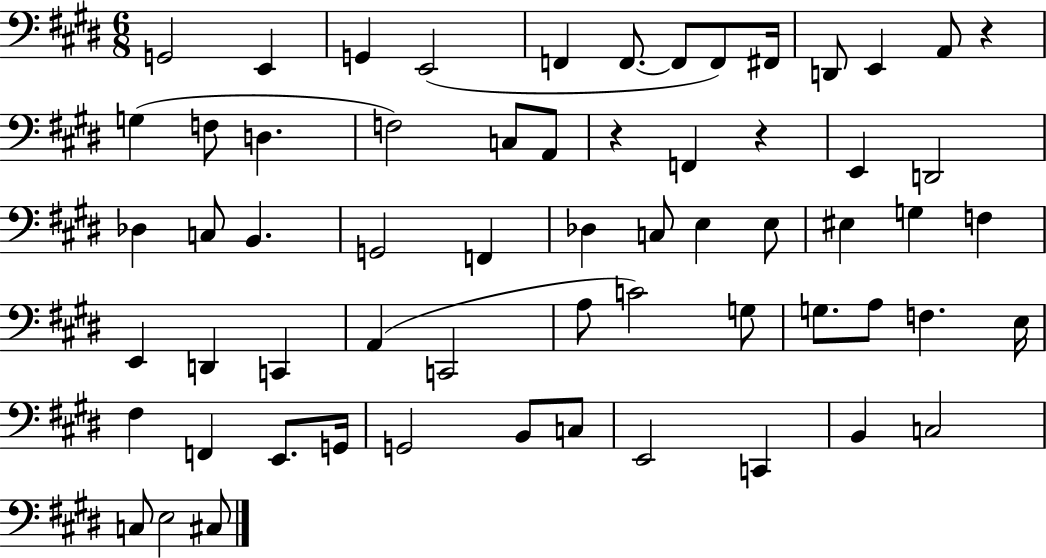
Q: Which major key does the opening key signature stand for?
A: E major